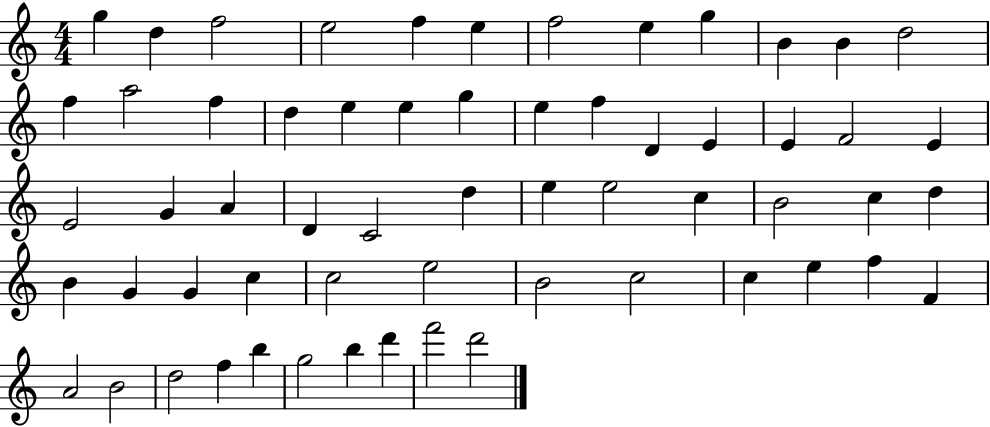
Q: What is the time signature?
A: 4/4